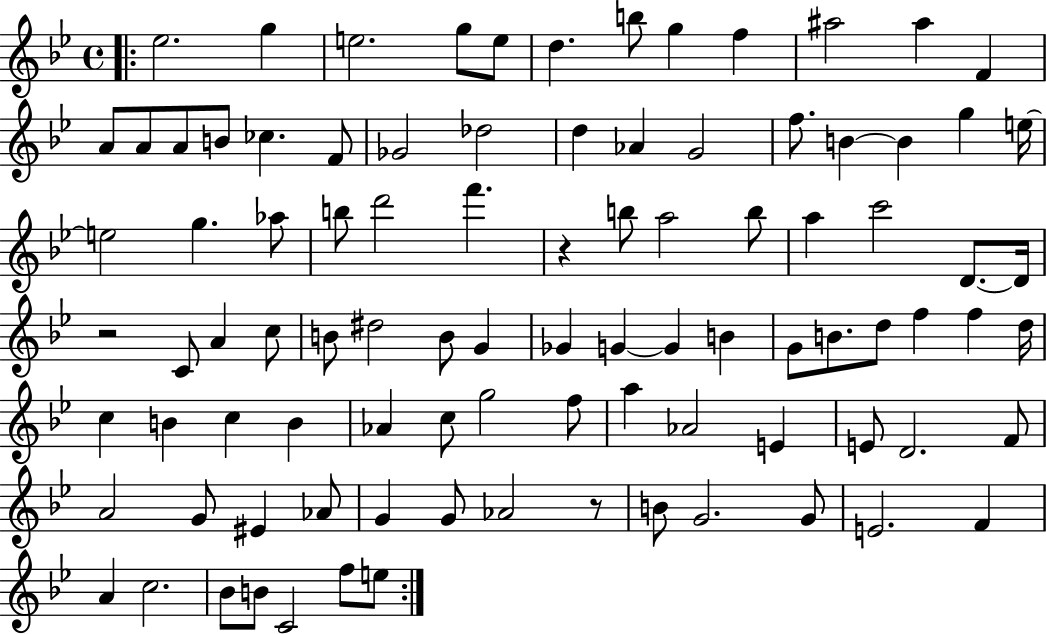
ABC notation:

X:1
T:
M:C
L:1/8
K:Bb
|: e6 g2 | =e6 g =e | d3 =b g2 f2 | ^a4 ^a2 F2 |
A A A =B _c3 F | _G4 _d4 | d2 _A2 G4 | f3/2 =B2- =B2 g2 =e/2- |
=e4 g3 _a | =b d'4 f'3 | z2 =b a4 =b | a2 c'4 D3/2- D/2 |
z4 C A2 c | =B ^d4 =B G2 | _G2 =G2- =G2 =B2 | G =B3/2 d f2 f2 d/2 |
c2 =B2 c2 =B2 | _A2 c g4 f | a2 _A4 =E2 | =E D6 F |
A4 G ^E2 _A | G2 G _A4 z | =B G6 G | =E6 F2 |
A2 c6 | B =B C4 f =e :|